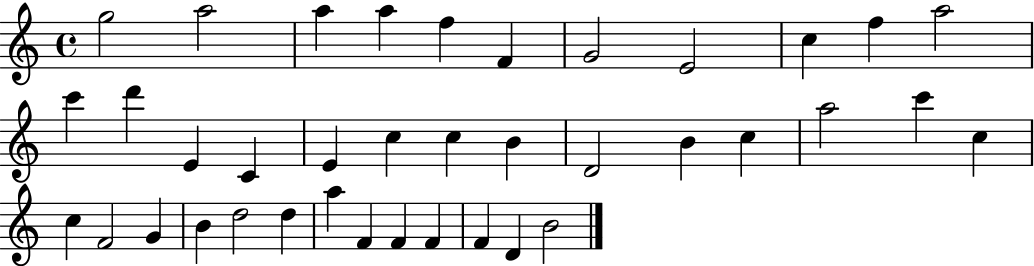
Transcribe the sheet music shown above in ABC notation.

X:1
T:
M:C
L:1/8
K:C
g4 a4 | a2 a2 f2 F2 | G4 E4 | c2 f2 a4 |
c'2 d'2 E2 C2 | E2 c2 c2 B2 | D4 B2 c2 | a4 c'2 c2 |
c2 F4 G2 | B2 d4 d2 | a2 F2 F2 F2 | F2 D2 B4 |]